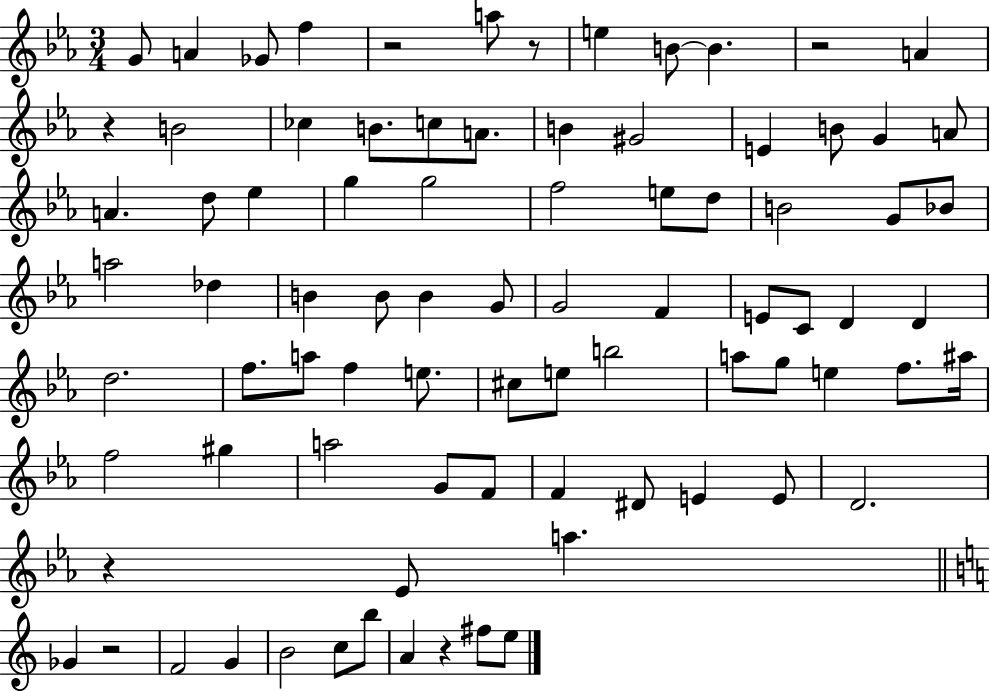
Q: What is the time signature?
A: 3/4